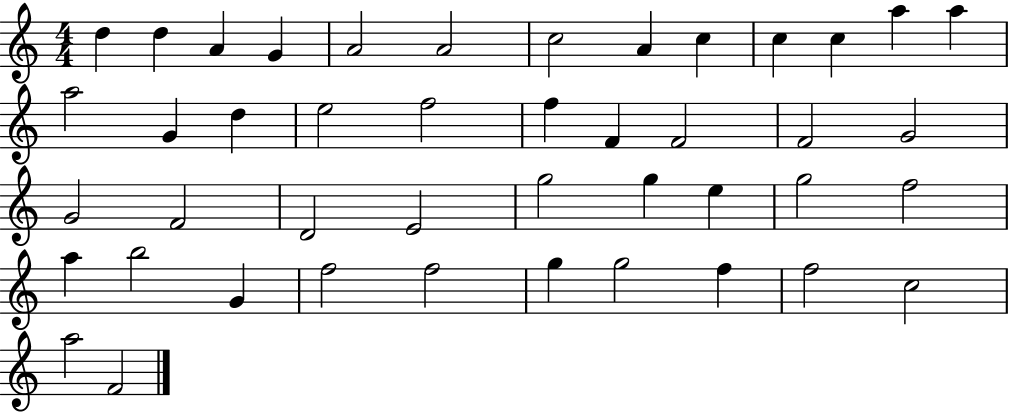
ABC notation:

X:1
T:
M:4/4
L:1/8
K:C
d2 d2 A2 G2 | A4 A4 | c4 A2 c2 | c2 c2 a2 a2 |
a4 G2 d2 | e4 f4 | f2 F2 F4 | F4 G4 |
G4 F4 | D4 E4 | g4 g2 e2 | g4 f4 |
a2 b4 G2 | f4 f4 | g2 g4 f2 | f4 c4 |
a4 F4 |]